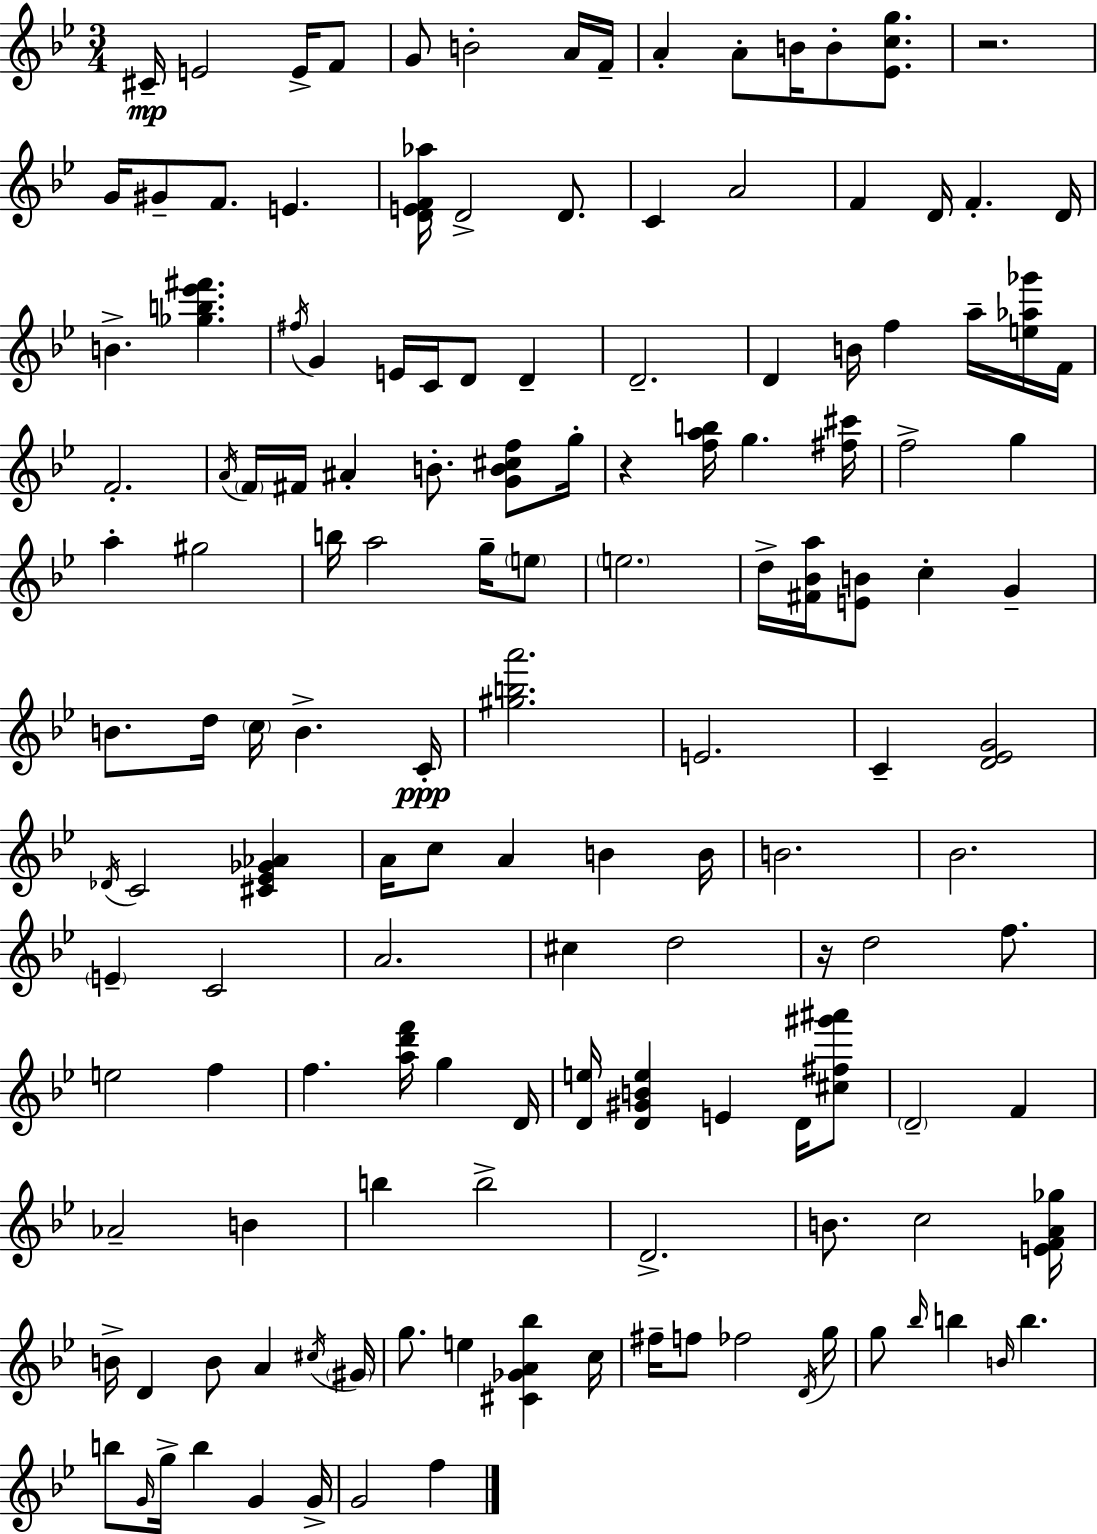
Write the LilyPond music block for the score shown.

{
  \clef treble
  \numericTimeSignature
  \time 3/4
  \key bes \major
  cis'16--\mp e'2 e'16-> f'8 | g'8 b'2-. a'16 f'16-- | a'4-. a'8-. b'16 b'8-. <ees' c'' g''>8. | r2. | \break g'16 gis'8-- f'8. e'4. | <d' e' f' aes''>16 d'2-> d'8. | c'4 a'2 | f'4 d'16 f'4.-. d'16 | \break b'4.-> <ges'' b'' ees''' fis'''>4. | \acciaccatura { fis''16 } g'4 e'16 c'16 d'8 d'4-- | d'2.-- | d'4 b'16 f''4 a''16-- <e'' aes'' ges'''>16 f'16 | \break f'2.-. | \acciaccatura { a'16 } \parenthesize f'16 fis'16 ais'4-. b'8.-. <g' b' cis'' f''>8 g''16-. | r4 <f'' a'' b''>16 g''4. <fis'' cis'''>16 | f''2-> g''4 | \break a''4-. gis''2 | b''16 a''2 g''16-- \parenthesize e''8 | \parenthesize e''2. | d''16-> <fis' bes' a''>16 <e' b'>8 c''4-. g'4-- | \break b'8. d''16 \parenthesize c''16 b'4.-> c'16-.\ppp | <gis'' b'' a'''>2. | e'2. | c'4-- <d' ees' g'>2 | \break \acciaccatura { des'16 } c'2 <cis' ees' ges' aes'>4 | a'16 c''8 a'4 b'4 b'16 | b'2. | bes'2. | \break \parenthesize e'4-- c'2 | a'2. | cis''4 d''2 | r16 d''2 f''8. | \break e''2 f''4 | f''4. <a'' d''' f'''>16 g''4 d'16 | <d' e''>16 <d' gis' b' e''>4 e'4 d'16 <cis'' fis'' gis''' ais'''>8 | \parenthesize d'2-- f'4 | \break aes'2-- b'4 | b''4 b''2-> | d'2.-> | b'8. c''2 <e' f' a' ges''>16 | \break b'16-> d'4 b'8 a'4 \acciaccatura { cis''16 } \parenthesize gis'16 | g''8. e''4 <cis' ges' a' bes''>4 c''16 | fis''16-- f''8 fes''2 \acciaccatura { d'16 } g''16 | g''8 \grace { bes''16 } b''4 \grace { b'16 } b''4. | \break b''8 \grace { g'16 } g''16-> b''4 g'4 g'16-> | g'2 f''4 | \bar "|."
}